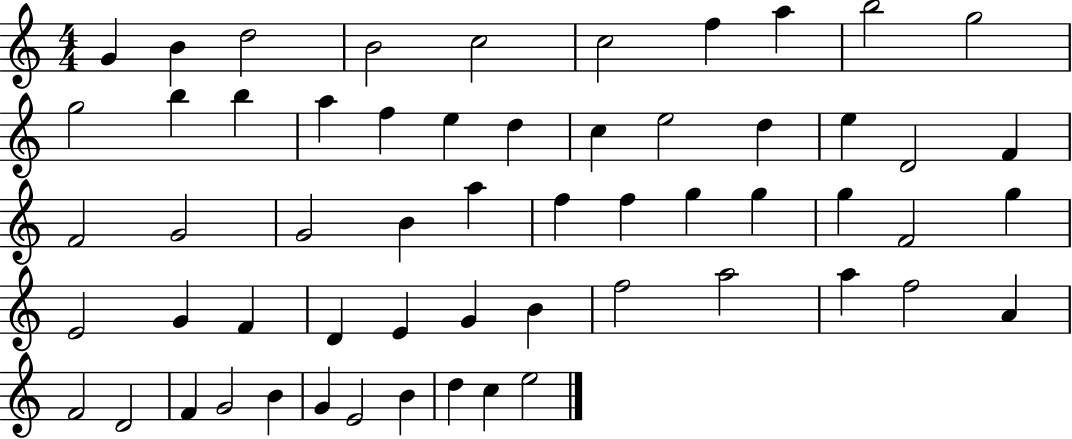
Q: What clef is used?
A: treble